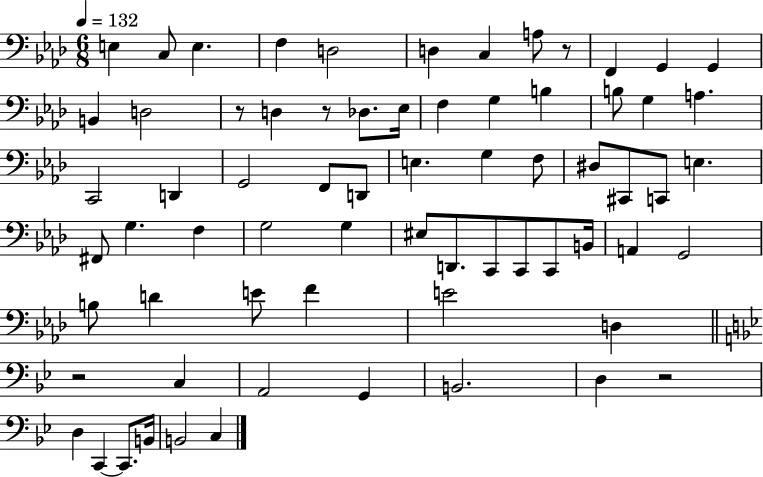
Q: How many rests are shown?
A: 5